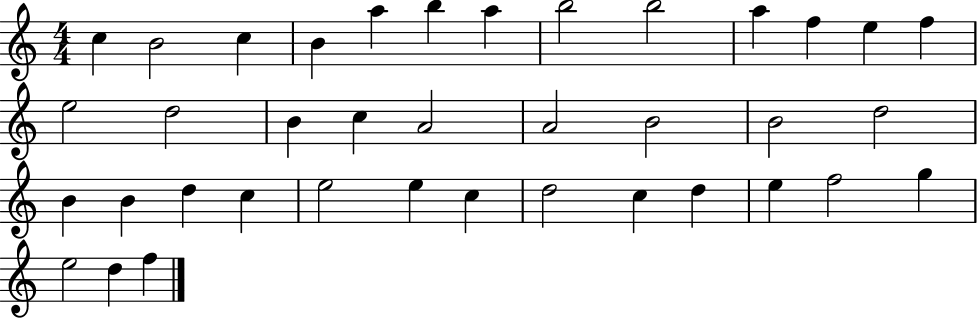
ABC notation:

X:1
T:
M:4/4
L:1/8
K:C
c2 B4 c2 | B2 a2 b2 a2 | b4 b4 | a2 f2 e2 f2 |
e4 d4 | B2 c2 A4 | A4 B4 | B4 d4 |
B2 B2 d2 c2 | e4 e2 c2 | d4 c2 d2 | e2 f4 g2 |
e4 d2 f2 |]